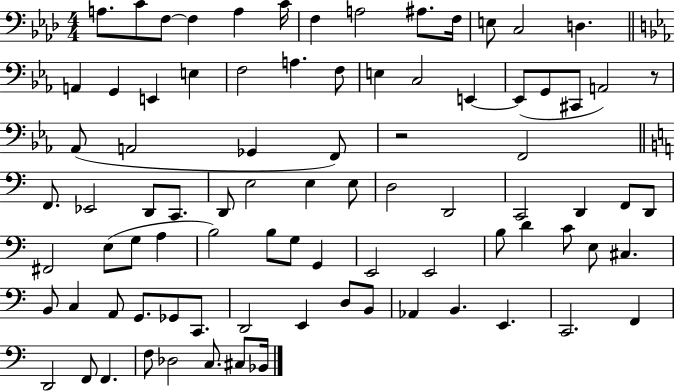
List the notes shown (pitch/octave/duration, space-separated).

A3/e. C4/e F3/e F3/q A3/q C4/s F3/q A3/h A#3/e. F3/s E3/e C3/h D3/q. A2/q G2/q E2/q E3/q F3/h A3/q. F3/e E3/q C3/h E2/q E2/e G2/e C#2/e A2/h R/e Ab2/e A2/h Gb2/q F2/e R/h F2/h F2/e. Eb2/h D2/e C2/e. D2/e E3/h E3/q E3/e D3/h D2/h C2/h D2/q F2/e D2/e F#2/h E3/e G3/e A3/q B3/h B3/e G3/e G2/q E2/h E2/h B3/e D4/q C4/e E3/e C#3/q. B2/e C3/q A2/e G2/e. Gb2/e C2/e. D2/h E2/q D3/e B2/e Ab2/q B2/q. E2/q. C2/h. F2/q D2/h F2/e F2/q. F3/e Db3/h C3/e. C#3/e Bb2/s